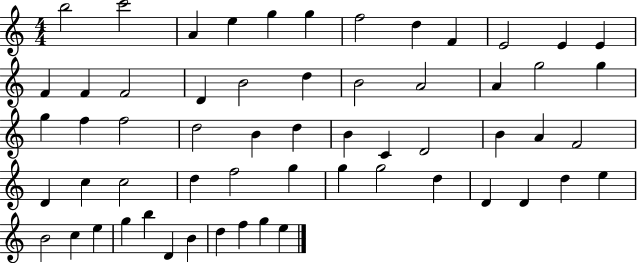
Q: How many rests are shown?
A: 0